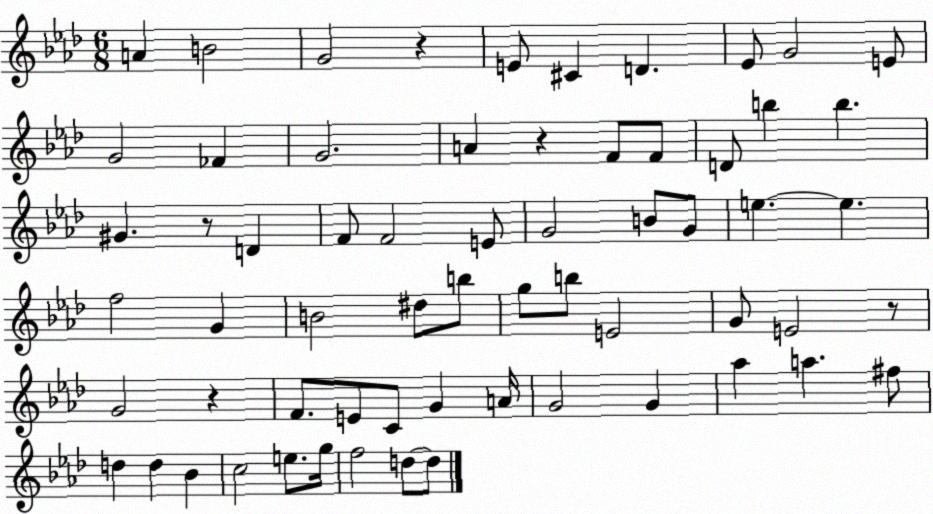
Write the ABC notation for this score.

X:1
T:
M:6/8
L:1/8
K:Ab
=A2 =B4 | G4 z2 | =E ^C2 =D3 | E G4 =E |
G4 _F2 | G6 | =A2 z2 F F | =D =b2 =b3 |
^G3 z =D2 | F F4 =E | G4 =B G | =e3- =e3 |
f4 G2 | =B4 ^d =b | g =b =E4 | G =E4 z |
G4 z2 | F3/2 =E C G2 =A/2 | G4 G2 | a2 =a3 ^f |
=d2 =d2 B2 | c4 =e3/2 g/2 | f4 =d- =d |]